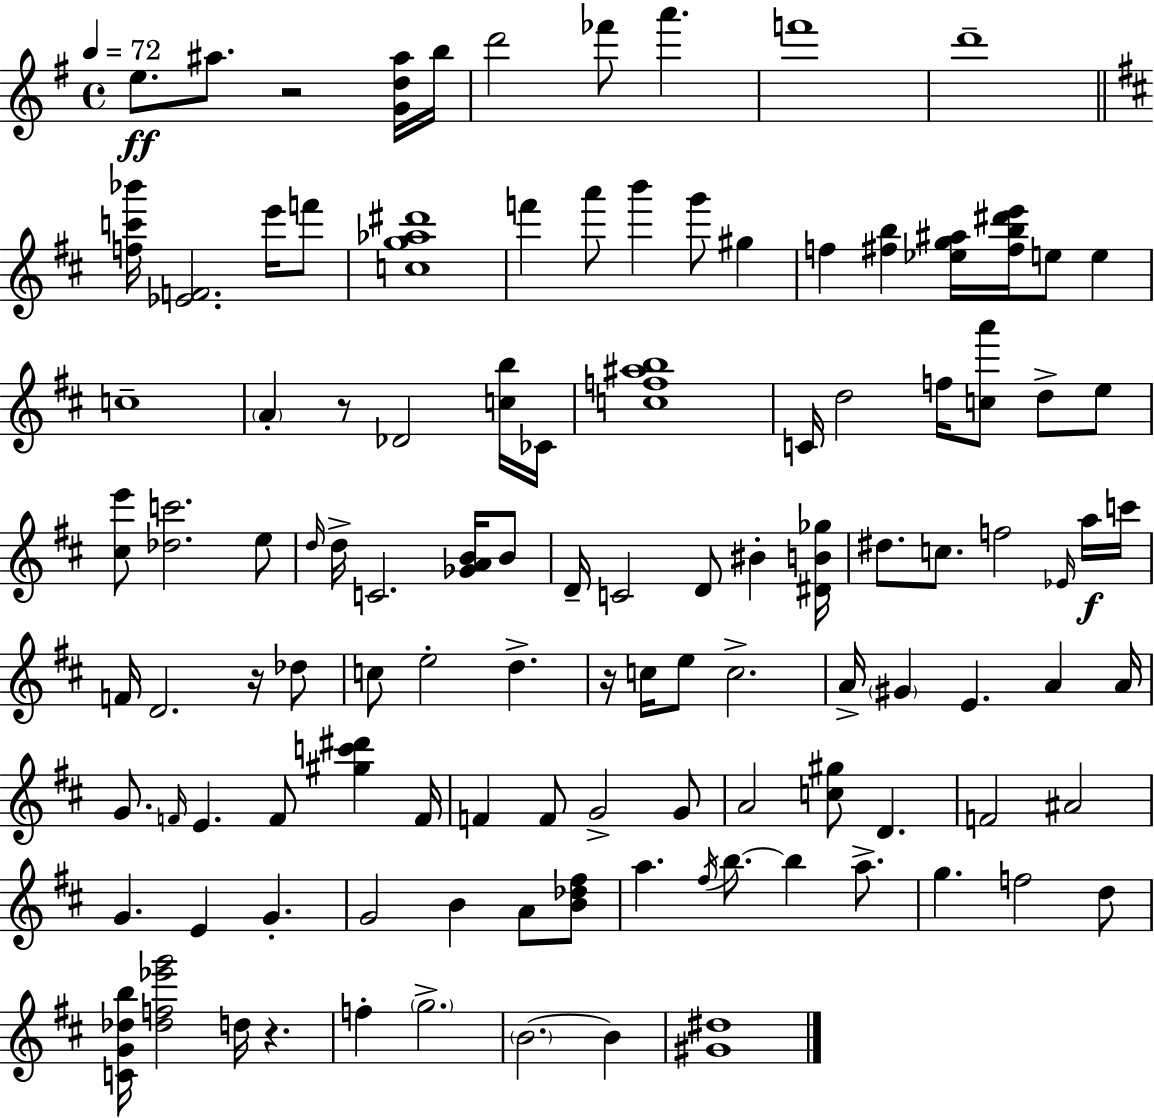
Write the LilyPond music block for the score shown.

{
  \clef treble
  \time 4/4
  \defaultTimeSignature
  \key e \minor
  \tempo 4 = 72
  e''8.\ff ais''8. r2 <g' d'' ais''>16 b''16 | d'''2 fes'''8 a'''4. | f'''1 | d'''1-- | \break \bar "||" \break \key d \major <f'' c''' bes'''>16 <ees' f'>2. e'''16 f'''8 | <c'' g'' aes'' dis'''>1 | f'''4 a'''8 b'''4 g'''8 gis''4 | f''4 <fis'' b''>4 <ees'' g'' ais''>16 <fis'' b'' dis''' e'''>16 e''8 e''4 | \break c''1-- | \parenthesize a'4-. r8 des'2 <c'' b''>16 ces'16 | <c'' f'' ais'' b''>1 | c'16 d''2 f''16 <c'' a'''>8 d''8-> e''8 | \break <cis'' e'''>8 <des'' c'''>2. e''8 | \grace { d''16 } d''16-> c'2. <ges' a' b'>16 b'8 | d'16-- c'2 d'8 bis'4-. <dis' b' ges''>16 | dis''8. c''8. f''2 \grace { ees'16 } a''16\f c'''16 | \break f'16 d'2. r16 des''8 | c''8 e''2-. d''4.-> | r16 c''16 e''8 c''2.-> | a'16-> \parenthesize gis'4 e'4. a'4 a'16 | \break g'8. \grace { f'16 } e'4. f'8 <gis'' c''' dis'''>4 f'16 | f'4 f'8 g'2-> g'8 | a'2 <c'' gis''>8 d'4. | f'2 ais'2 | \break g'4. e'4 g'4.-. | g'2 b'4 a'8 <b' des'' fis''>8 | a''4. \acciaccatura { fis''16 } b''8.~ b''4 a''8.-> | g''4. f''2 d''8 | \break <c' g' des'' b''>16 <des'' f'' ees''' g'''>2 d''16 r4. | f''4-. \parenthesize g''2.-> | \parenthesize b'2.~ b'4 | <gis' dis''>1 | \break \bar "|."
}